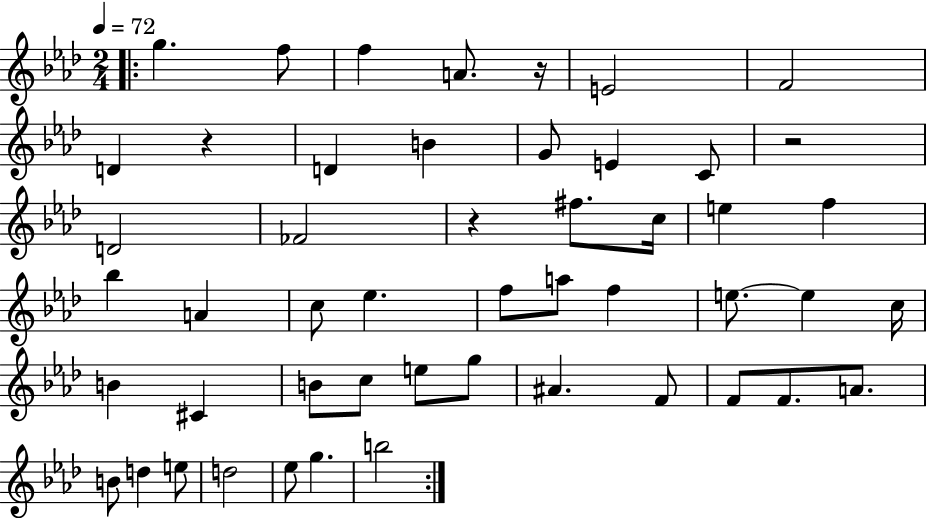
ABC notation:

X:1
T:
M:2/4
L:1/8
Q:1/4=72
K:Ab
|: g3 f | f2 =A3/2 z/2 | =E4 | F4 |
=D2 z2 | =D2 =B2 | G =E2 C | z4 |
=D4 | _F4 | z2 ^f3/2 c/2 | =e2 f2 |
b2 =A2 | c e3 | f =a f2 | =e3/2- =e2 c/2 |
=B2 ^C2 | =B c =e g | ^A3 F | F F3/2 =A3/2 |
=B =d2 =e | =d4 | e g3 | =b4 :|